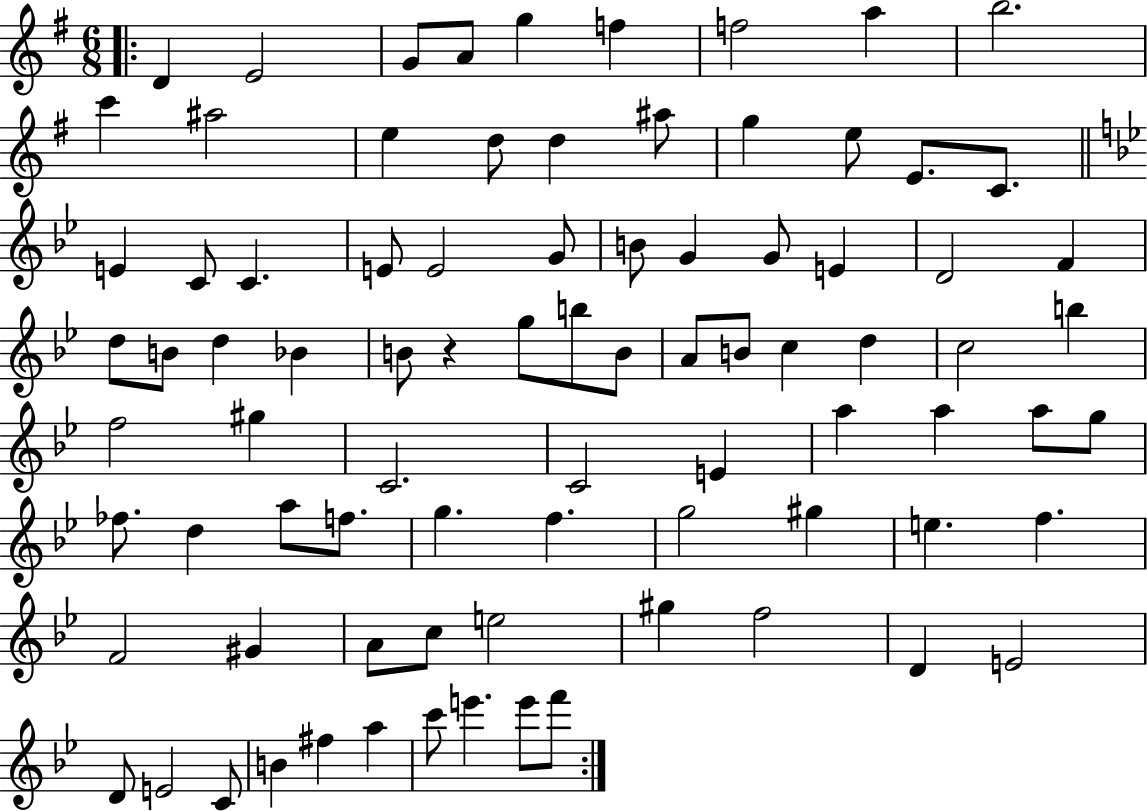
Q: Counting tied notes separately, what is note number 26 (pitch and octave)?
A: B4